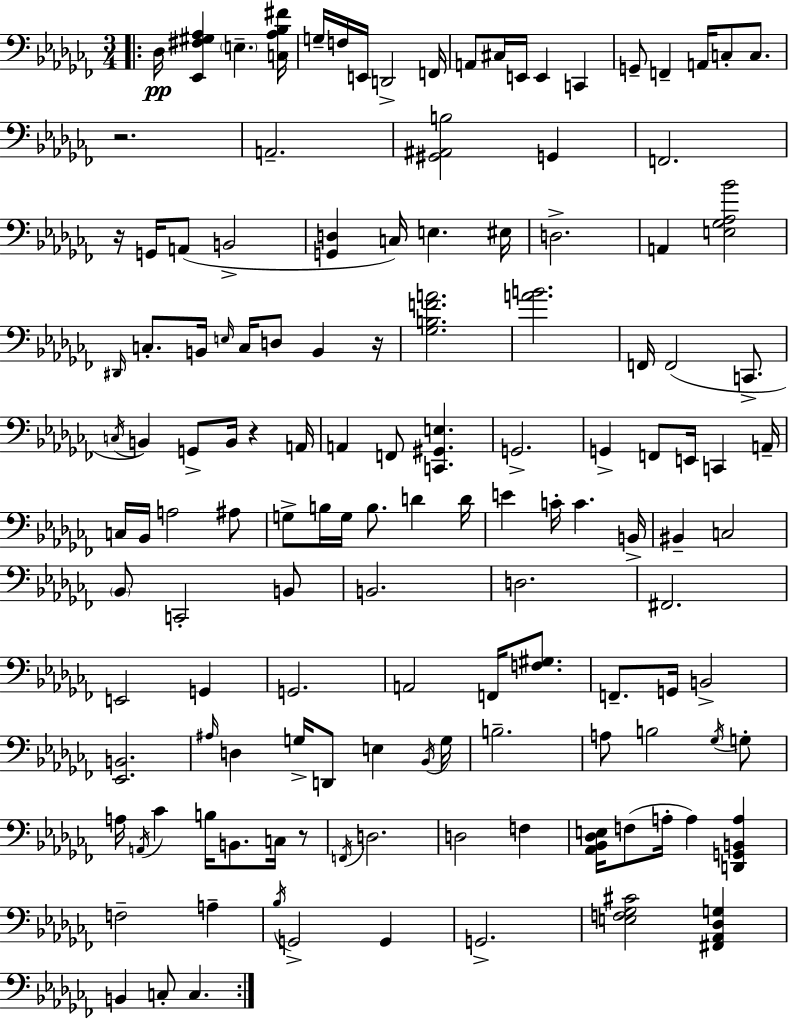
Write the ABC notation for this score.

X:1
T:
M:3/4
L:1/8
K:Abm clef=bass
|: !pp!D,/2 [E,,^F,^G,A,]2 !tenuto!=E,3 [=C,A,B,^F]/2 | !tenuto!=G,/2 =F,/2 =E,,/2 !accent!=D,,4 =F,,/2 | =A,, ^C,/2 =E,,/2 =E,,2 =C,,2 | !tenuto!=G,, !tenuto!=F,,2 =A,,/2 .=C, =C,3/2 |
z6 | !tenuto!=A,,6 | [^G,,^A,,=B,]4 =G,,2 | =F,,6 |
z/2 =G,,/2 (=A,, !accent!=B,,4 | [=G,,=D,]2 =C,/2) =E,3 ^E,/2 | !accent!=D,6 | =A,,2 [=E,G,_A,B]4 |
{^D,,/2} .=C,3/2 =B,,/2 {=E,/2} =C,/2 =D, =B,,2 z/2 | [G,=B,=F=A]6 | [=A=B]6 | =F,,/2 (=F,,4 !accent!=C,,3/2 |
{/=C,/2} =B,,2) !accent!=G,, =B,,/2 z2 =A,,/2 | =A,,2 =F,, [=C,,^G,,=E,]3 | !accent!=G,,6 | !accent!=G,,2 =F,, =E,,/2 =C,,2 !tenuto!=A,,/2 |
=C,/2 B,,/2 =A,4 ^A, | !accent!=G, =B,/2 =G,/2 =B,3/2 =D2 =D/2 | =E2 .=C/2 =C3 !accent!=B,,/2 | !tenuto!^B,,2 =C,4 |
B,, .=C,,4 =B,, | =B,,6 | =D,6 | ^F,,6 |
=E,,4 =G,,2 | =G,,6 | =A,,4 =F,,/2 [=F,^G,]3/2 | !tenuto!=F,,3/2 =G,,/2 !accent!=B,,4 |
[E,,=B,,]6 | {^A,/2} =D,2 !accent!=G,/2 =D,, =E,2 {/B,,/2} =G,/2 | !tenuto!=B,6 | =A, =B,4 {/G,/2} .=G, |
=A,/2 {/=A,,/2} C2 =B,/2 =B,,3/2 =C,/2 z | {/=F,,/2} =D,6 | =D,4 =F,2 | [A,,B,,D,=E,]/2 (=F, .=A,/2 =A,2) [=D,,=G,,=B,,=A,]2 |
!tenuto!=F,4 !tenuto!=A,2 | {/B,/2} !accent!=G,,4 =G,,2 | !accent!=G,,6 | [=E,=F,G,^C]4 [^F,,A,,D,=G,]2 |
=B,,2 .=C, =C,3 :|